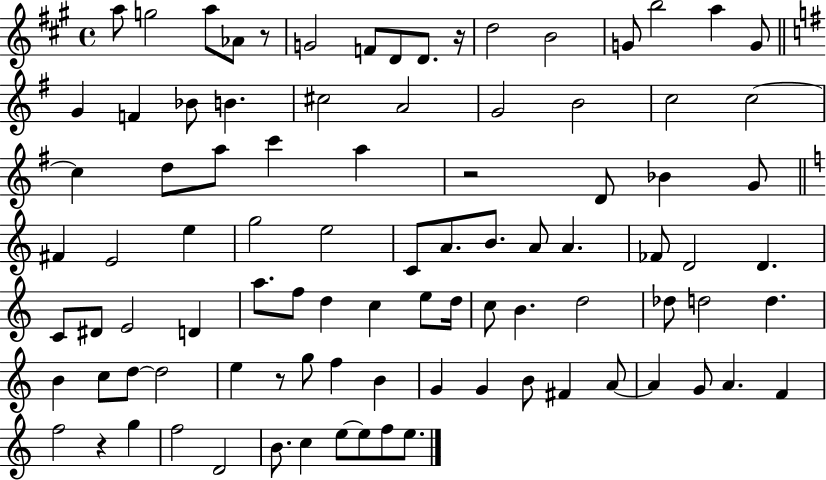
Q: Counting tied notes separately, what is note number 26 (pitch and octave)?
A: D5